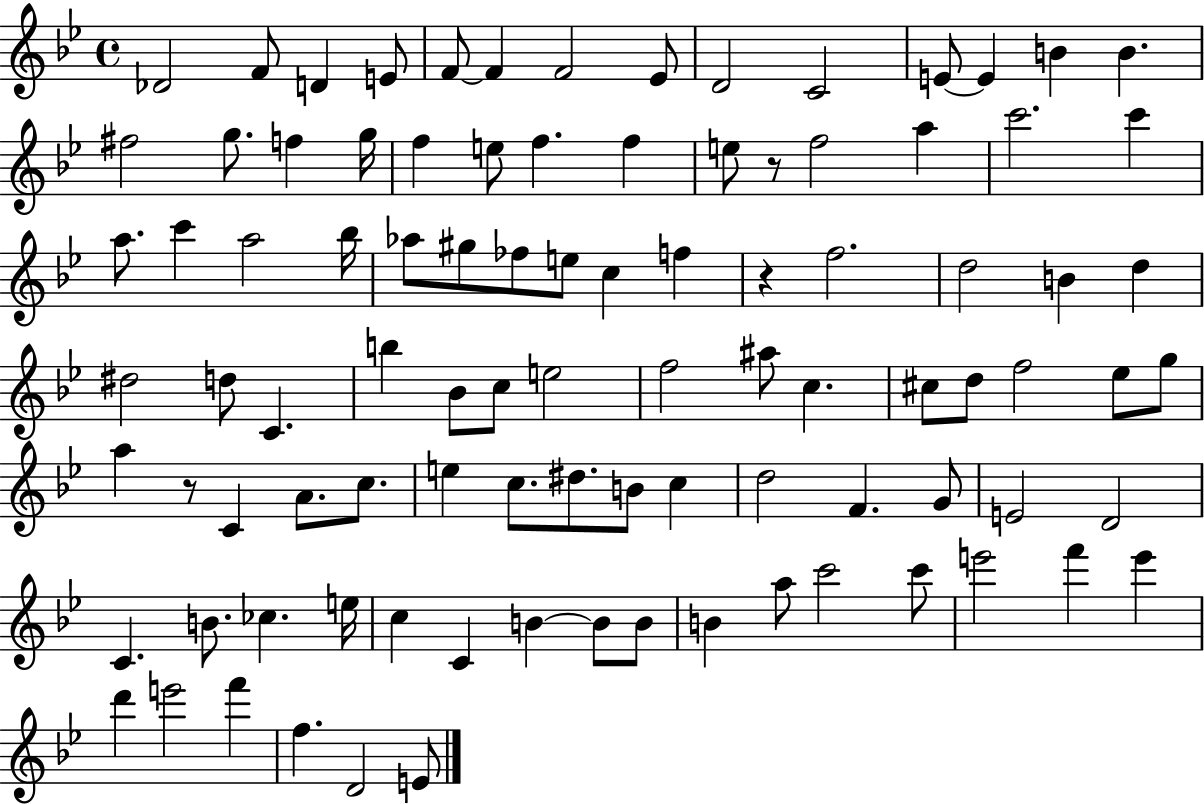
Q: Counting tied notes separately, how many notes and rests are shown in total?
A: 95